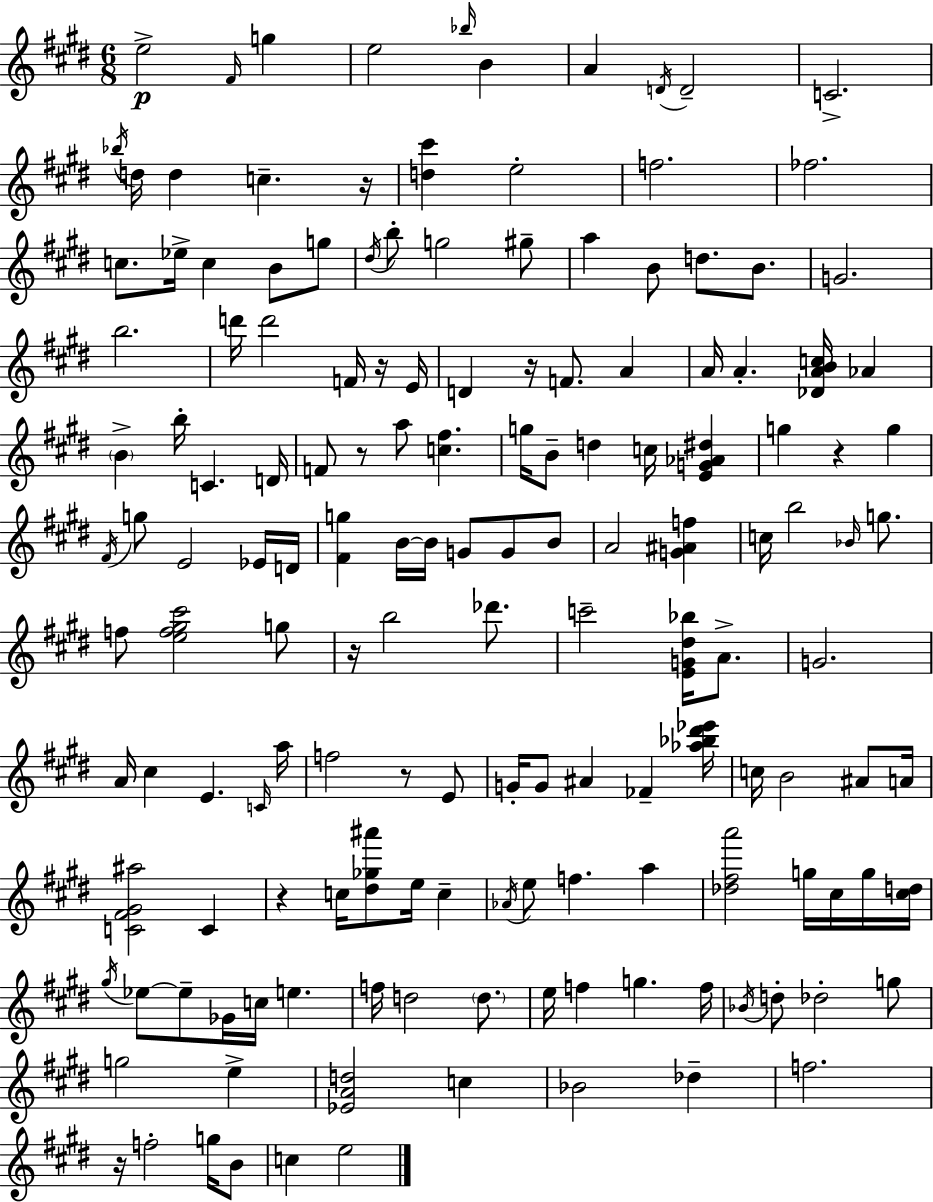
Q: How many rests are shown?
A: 9